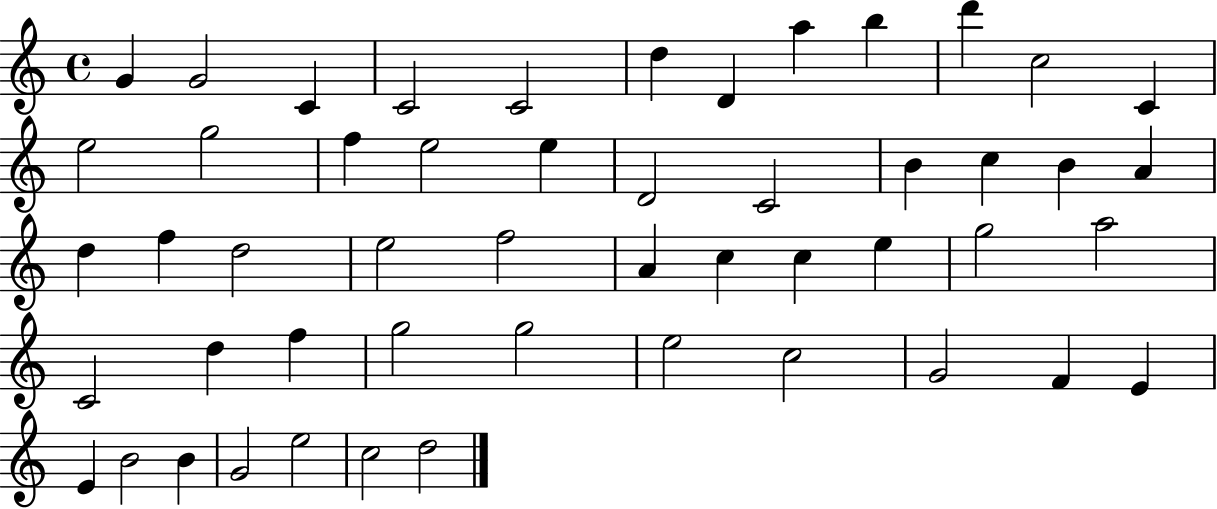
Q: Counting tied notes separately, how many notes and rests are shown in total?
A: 51